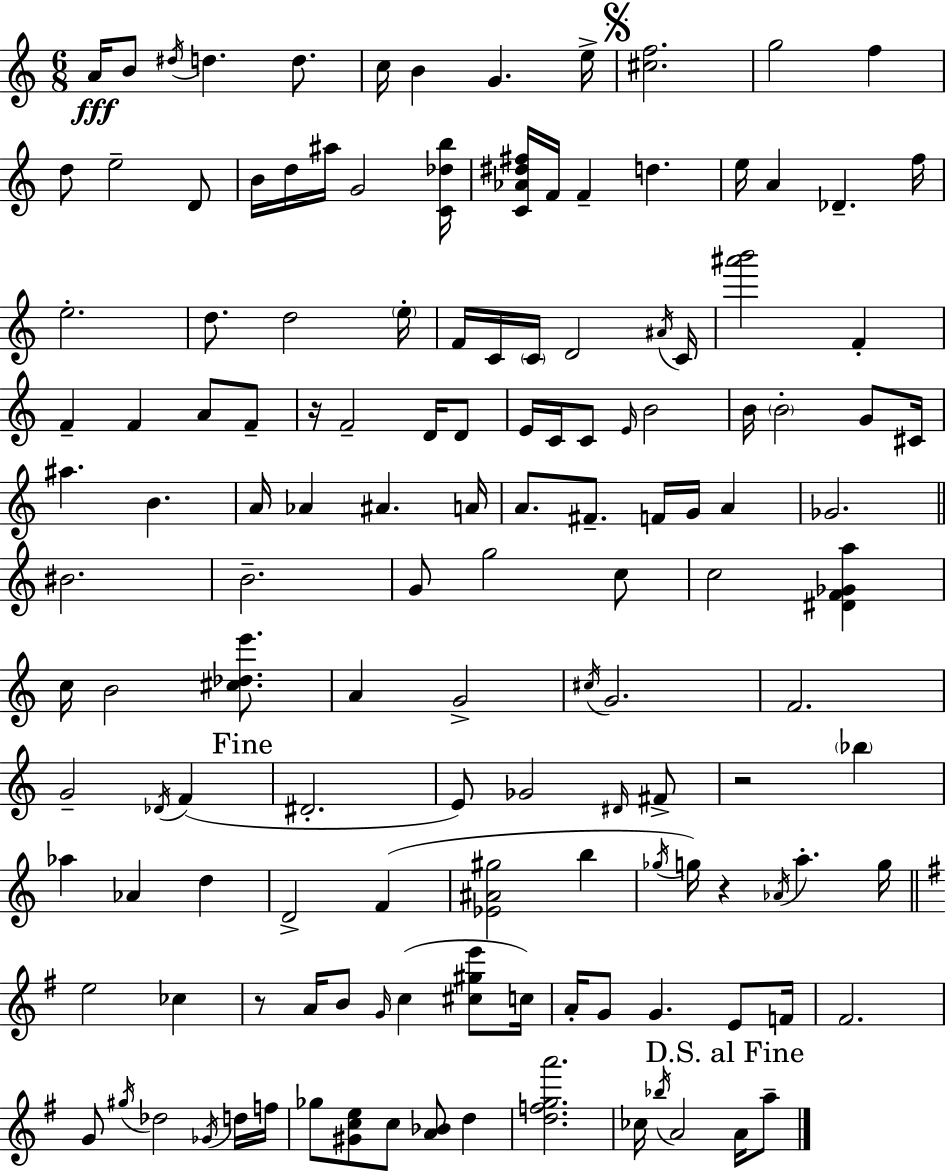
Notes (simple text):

A4/s B4/e {D#5/s} D5/q. D5/e. C5/s B4/q G4/q. E5/s [C#5,F5]/h. G5/h F5/q D5/e E5/h D4/e B4/s D5/s A#5/s G4/h [C4,Db5,B5]/s [C4,Ab4,D#5,F#5]/s F4/s F4/q D5/q. E5/s A4/q Db4/q. F5/s E5/h. D5/e. D5/h E5/s F4/s C4/s C4/s D4/h {A#4/s} C4/s [A#6,B6]/h F4/q F4/q F4/q A4/e F4/e R/s F4/h D4/s D4/e E4/s C4/s C4/e {E4/s} B4/h B4/s B4/h G4/e C#4/s A#5/q. B4/q. A4/s Ab4/q A#4/q. A4/s A4/e. F#4/e. F4/s G4/s A4/q Gb4/h. B#4/h. B4/h. G4/e G5/h C5/e C5/h [D#4,F4,Gb4,A5]/q C5/s B4/h [C#5,Db5,E6]/e. A4/q G4/h {C#5/s} G4/h. F4/h. G4/h {Db4/s} F4/q D#4/h. E4/e Gb4/h {D#4/s} F#4/e R/h Bb5/q Ab5/q Ab4/q D5/q D4/h F4/q [Eb4,A#4,G#5]/h B5/q {Gb5/s} G5/s R/q {Ab4/s} A5/q. G5/s E5/h Cb5/q R/e A4/s B4/e {G4/s} C5/q [C#5,G#5,E6]/e C5/s A4/s G4/e G4/q. E4/e F4/s F#4/h. G4/e {G#5/s} Db5/h {Gb4/s} D5/s F5/s Gb5/e [G#4,C5,E5]/e C5/e [A4,Bb4]/e D5/q [D5,F5,G5,A6]/h. Cb5/s {Bb5/s} A4/h A4/s A5/e